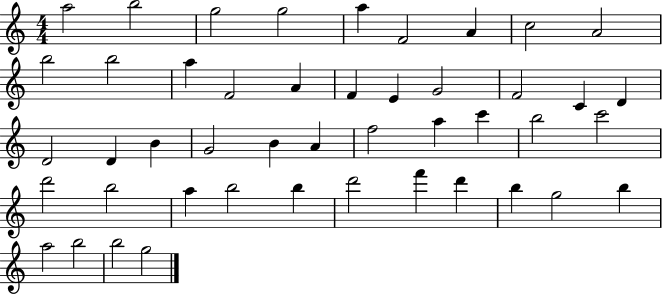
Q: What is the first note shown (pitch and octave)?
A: A5